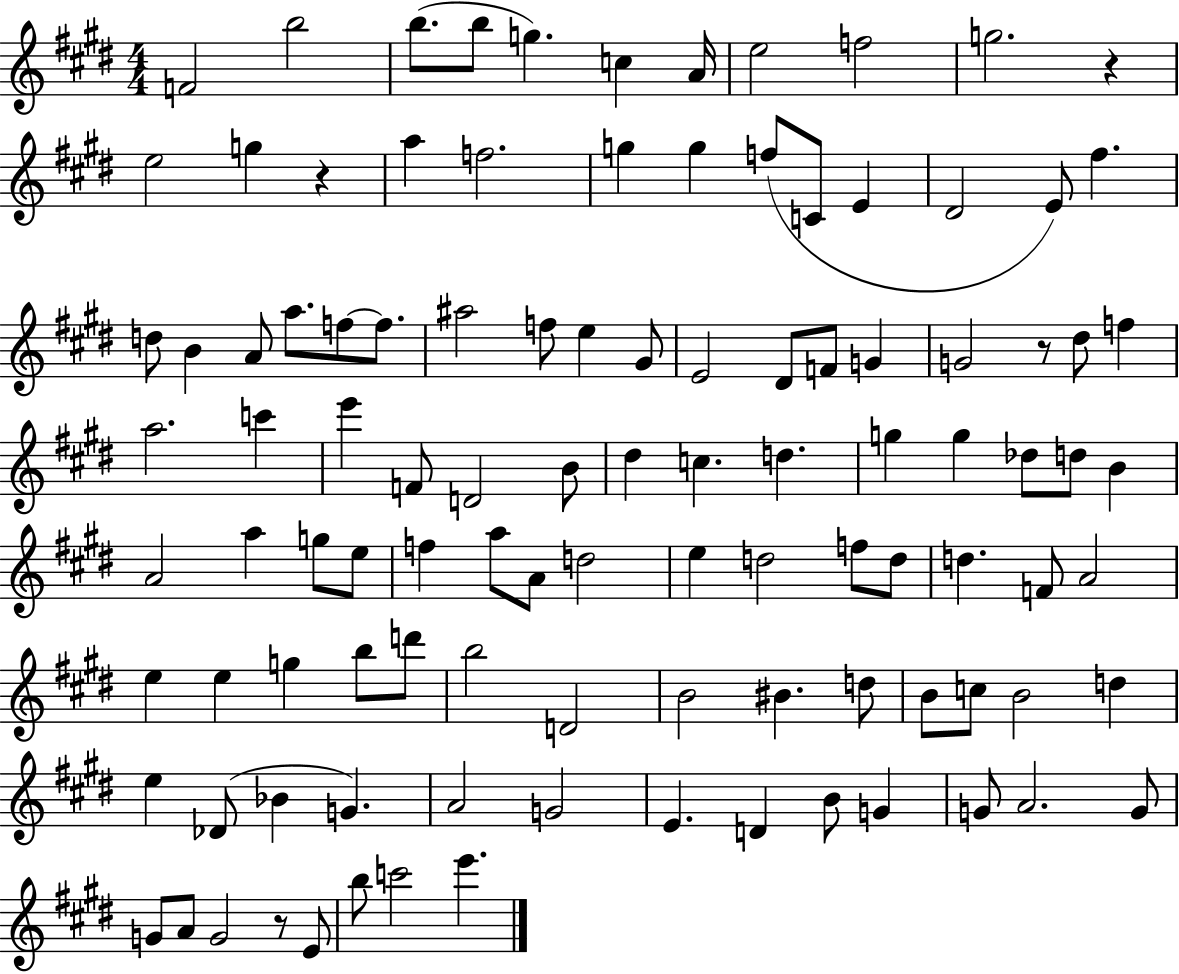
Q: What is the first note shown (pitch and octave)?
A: F4